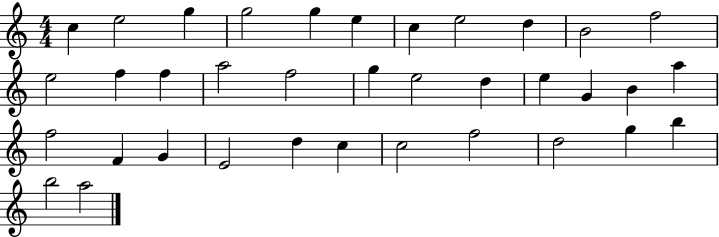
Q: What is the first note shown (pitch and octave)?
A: C5